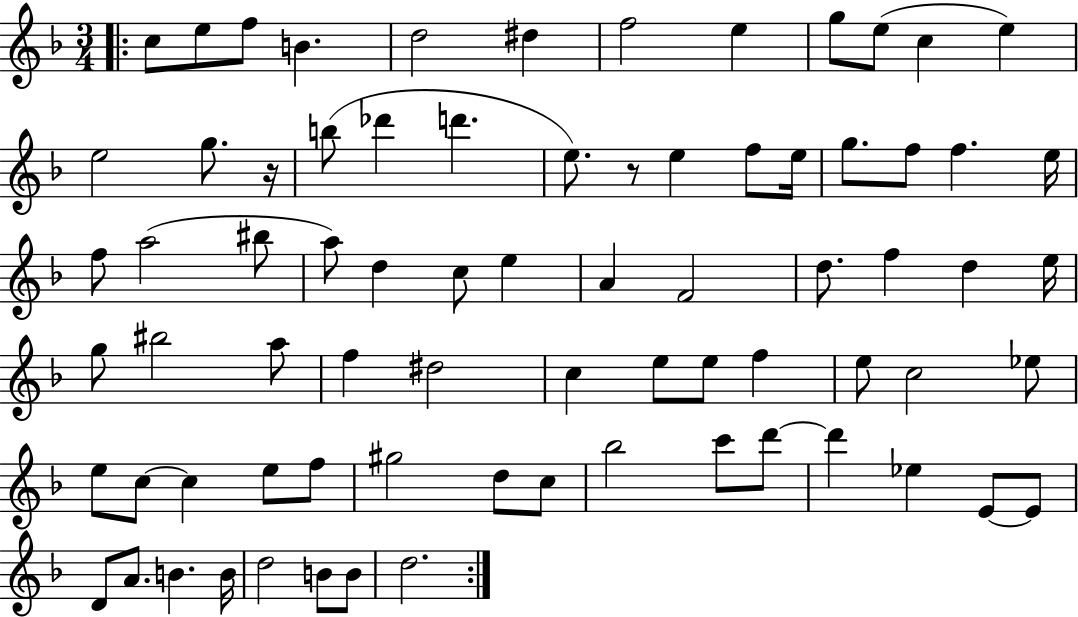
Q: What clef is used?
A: treble